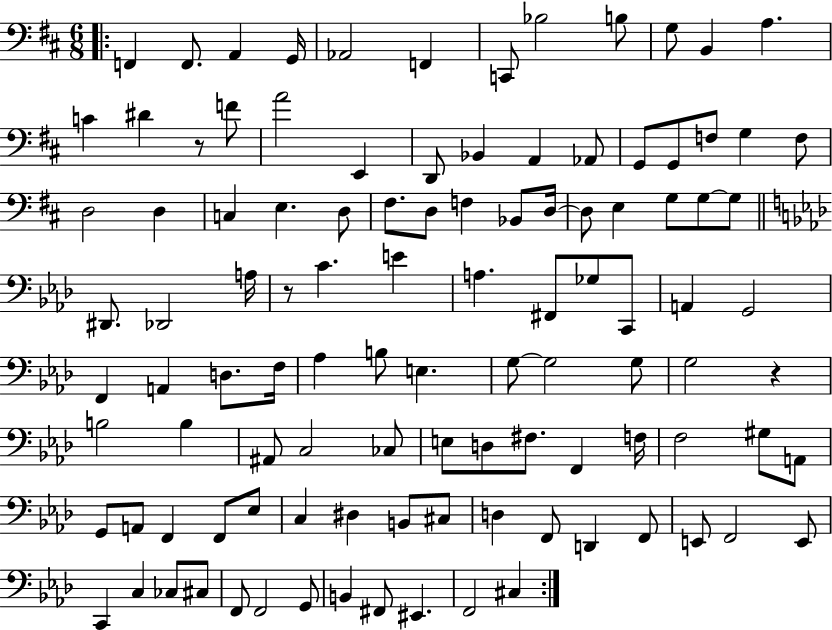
{
  \clef bass
  \numericTimeSignature
  \time 6/8
  \key d \major
  \repeat volta 2 { \bar ".|:" f,4 f,8. a,4 g,16 | aes,2 f,4 | c,8 bes2 b8 | g8 b,4 a4. | \break c'4 dis'4 r8 f'8 | a'2 e,4 | d,8 bes,4 a,4 aes,8 | g,8 g,8 f8 g4 f8 | \break d2 d4 | c4 e4. d8 | fis8. d8 f4 bes,8 d16~ | d8 e4 g8 g8~ g8 | \break \bar "||" \break \key aes \major dis,8. des,2 a16 | r8 c'4. e'4 | a4. fis,8 ges8 c,8 | a,4 g,2 | \break f,4 a,4 d8. f16 | aes4 b8 e4. | g8~ g2 g8 | g2 r4 | \break b2 b4 | ais,8 c2 ces8 | e8 d8 fis8. f,4 f16 | f2 gis8 a,8 | \break g,8 a,8 f,4 f,8 ees8 | c4 dis4 b,8 cis8 | d4 f,8 d,4 f,8 | e,8 f,2 e,8 | \break c,4 c4 ces8 cis8 | f,8 f,2 g,8 | b,4 fis,8 eis,4. | f,2 cis4 | \break }
}